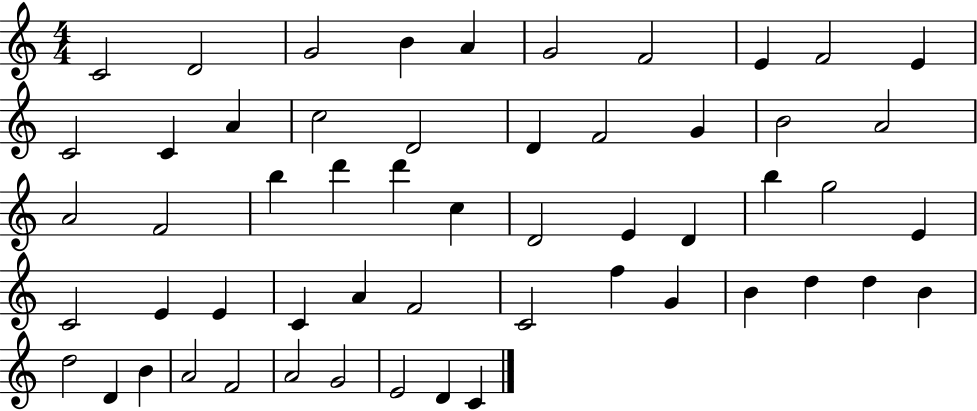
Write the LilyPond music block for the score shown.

{
  \clef treble
  \numericTimeSignature
  \time 4/4
  \key c \major
  c'2 d'2 | g'2 b'4 a'4 | g'2 f'2 | e'4 f'2 e'4 | \break c'2 c'4 a'4 | c''2 d'2 | d'4 f'2 g'4 | b'2 a'2 | \break a'2 f'2 | b''4 d'''4 d'''4 c''4 | d'2 e'4 d'4 | b''4 g''2 e'4 | \break c'2 e'4 e'4 | c'4 a'4 f'2 | c'2 f''4 g'4 | b'4 d''4 d''4 b'4 | \break d''2 d'4 b'4 | a'2 f'2 | a'2 g'2 | e'2 d'4 c'4 | \break \bar "|."
}